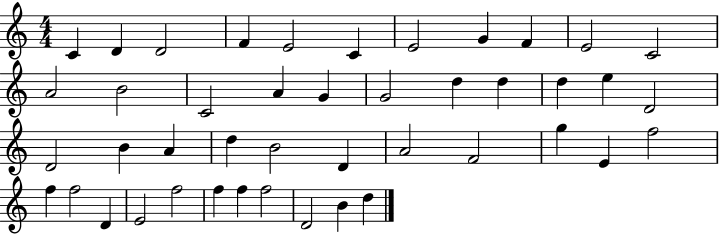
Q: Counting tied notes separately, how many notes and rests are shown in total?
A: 44